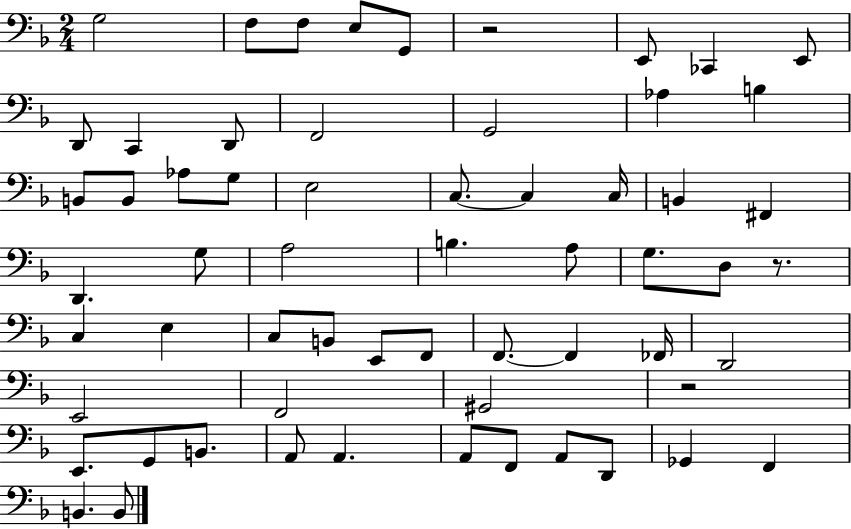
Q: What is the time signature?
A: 2/4